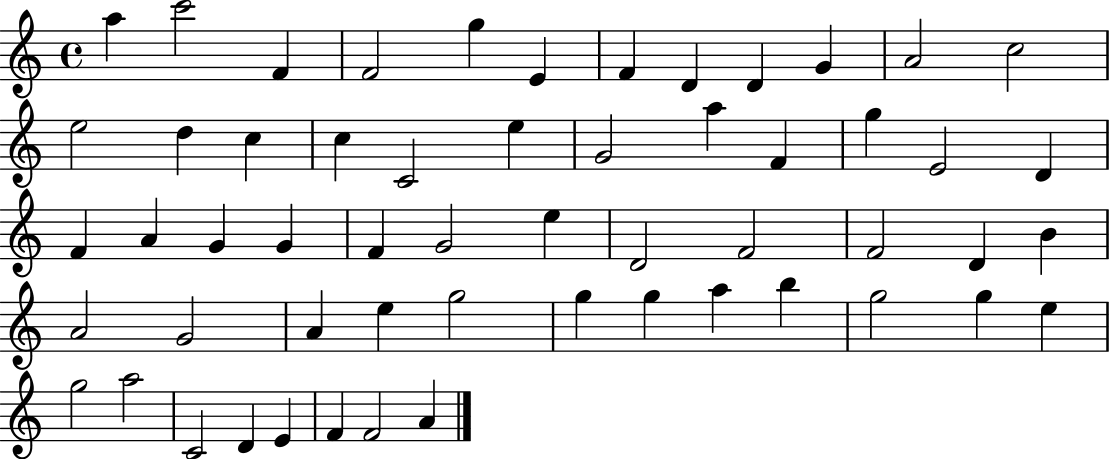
A5/q C6/h F4/q F4/h G5/q E4/q F4/q D4/q D4/q G4/q A4/h C5/h E5/h D5/q C5/q C5/q C4/h E5/q G4/h A5/q F4/q G5/q E4/h D4/q F4/q A4/q G4/q G4/q F4/q G4/h E5/q D4/h F4/h F4/h D4/q B4/q A4/h G4/h A4/q E5/q G5/h G5/q G5/q A5/q B5/q G5/h G5/q E5/q G5/h A5/h C4/h D4/q E4/q F4/q F4/h A4/q